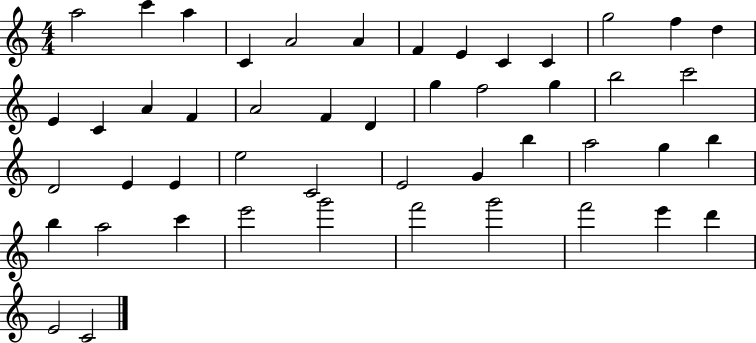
{
  \clef treble
  \numericTimeSignature
  \time 4/4
  \key c \major
  a''2 c'''4 a''4 | c'4 a'2 a'4 | f'4 e'4 c'4 c'4 | g''2 f''4 d''4 | \break e'4 c'4 a'4 f'4 | a'2 f'4 d'4 | g''4 f''2 g''4 | b''2 c'''2 | \break d'2 e'4 e'4 | e''2 c'2 | e'2 g'4 b''4 | a''2 g''4 b''4 | \break b''4 a''2 c'''4 | e'''2 g'''2 | f'''2 g'''2 | f'''2 e'''4 d'''4 | \break e'2 c'2 | \bar "|."
}